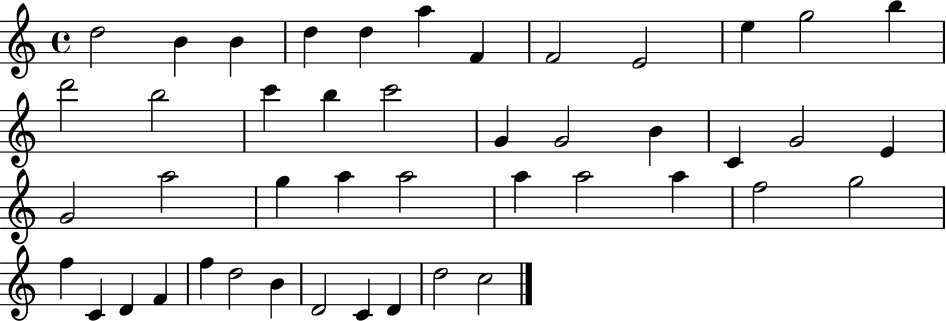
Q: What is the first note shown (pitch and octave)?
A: D5